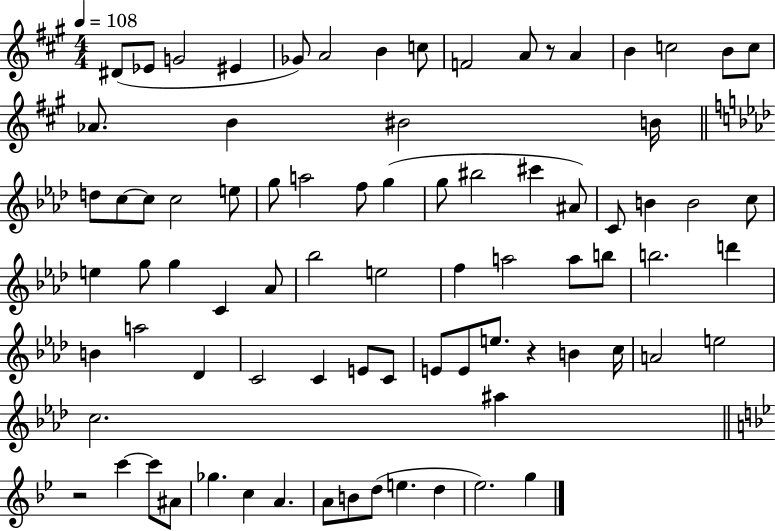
D#4/e Eb4/e G4/h E#4/q Gb4/e A4/h B4/q C5/e F4/h A4/e R/e A4/q B4/q C5/h B4/e C5/e Ab4/e. B4/q B#4/h B4/s D5/e C5/e C5/e C5/h E5/e G5/e A5/h F5/e G5/q G5/e B#5/h C#6/q A#4/e C4/e B4/q B4/h C5/e E5/q G5/e G5/q C4/q Ab4/e Bb5/h E5/h F5/q A5/h A5/e B5/e B5/h. D6/q B4/q A5/h Db4/q C4/h C4/q E4/e C4/e E4/e E4/e E5/e. R/q B4/q C5/s A4/h E5/h C5/h. A#5/q R/h C6/q C6/e A#4/e Gb5/q. C5/q A4/q. A4/e B4/e D5/e E5/q. D5/q Eb5/h. G5/q